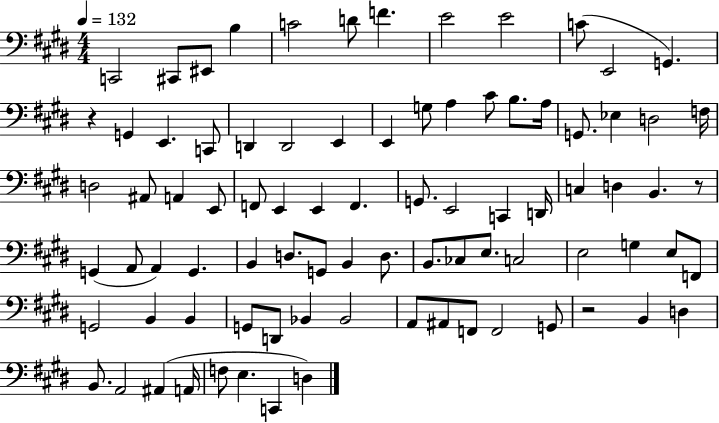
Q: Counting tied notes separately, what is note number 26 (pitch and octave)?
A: Eb3